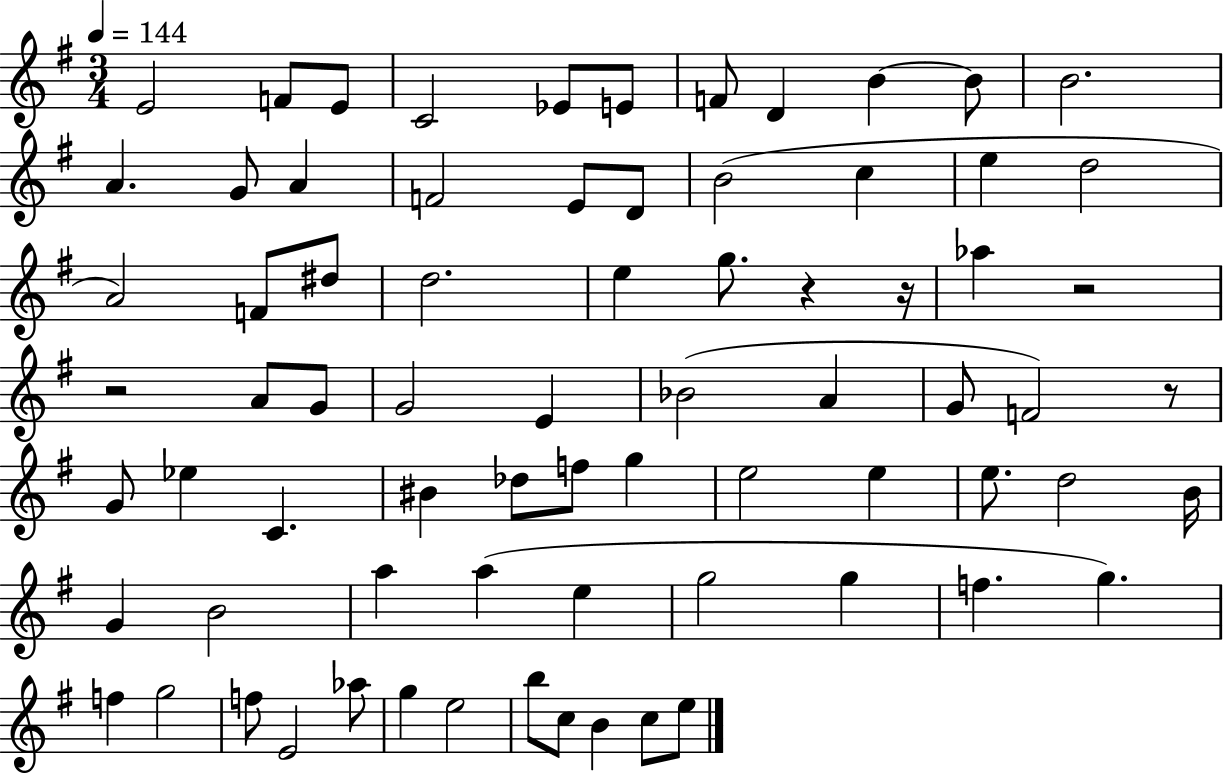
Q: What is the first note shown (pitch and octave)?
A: E4